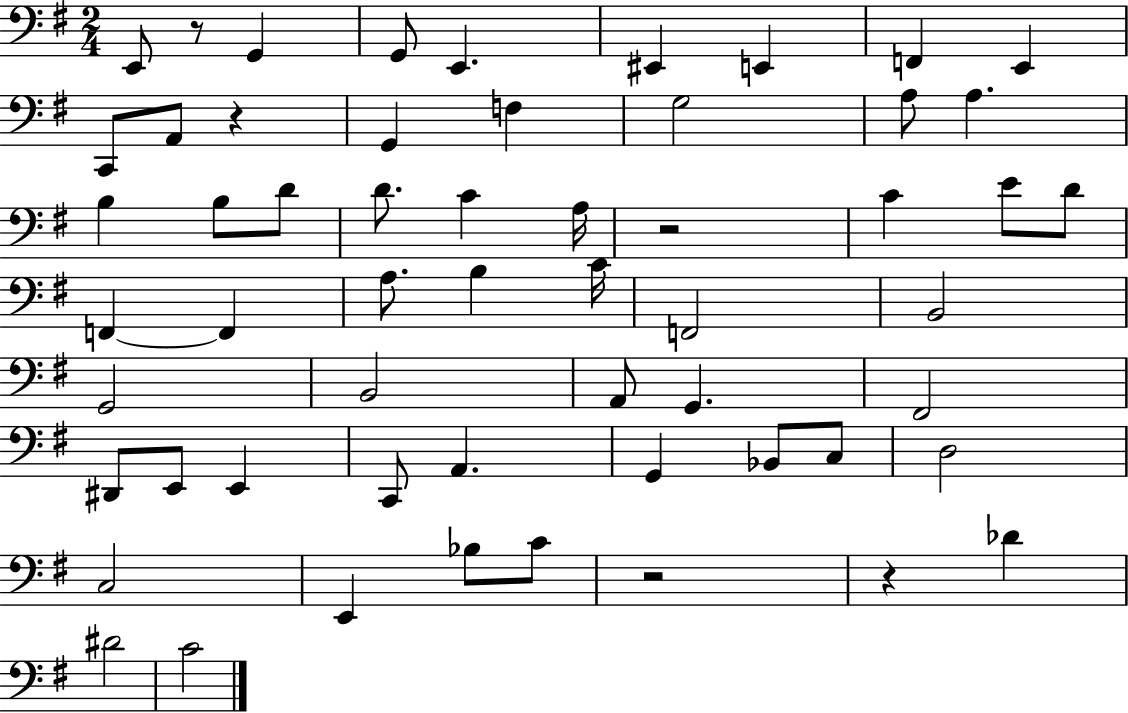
E2/e R/e G2/q G2/e E2/q. E#2/q E2/q F2/q E2/q C2/e A2/e R/q G2/q F3/q G3/h A3/e A3/q. B3/q B3/e D4/e D4/e. C4/q A3/s R/h C4/q E4/e D4/e F2/q F2/q A3/e. B3/q C4/s F2/h B2/h G2/h B2/h A2/e G2/q. F#2/h D#2/e E2/e E2/q C2/e A2/q. G2/q Bb2/e C3/e D3/h C3/h E2/q Bb3/e C4/e R/h R/q Db4/q D#4/h C4/h